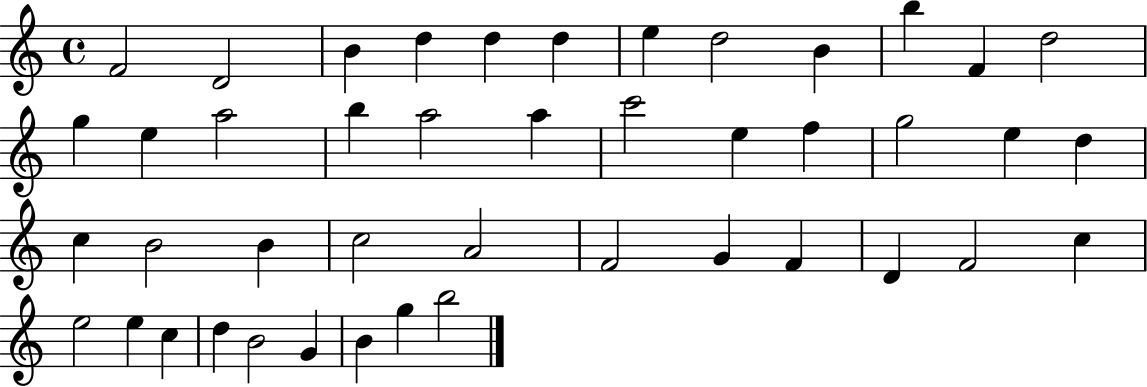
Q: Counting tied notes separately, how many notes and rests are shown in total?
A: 44